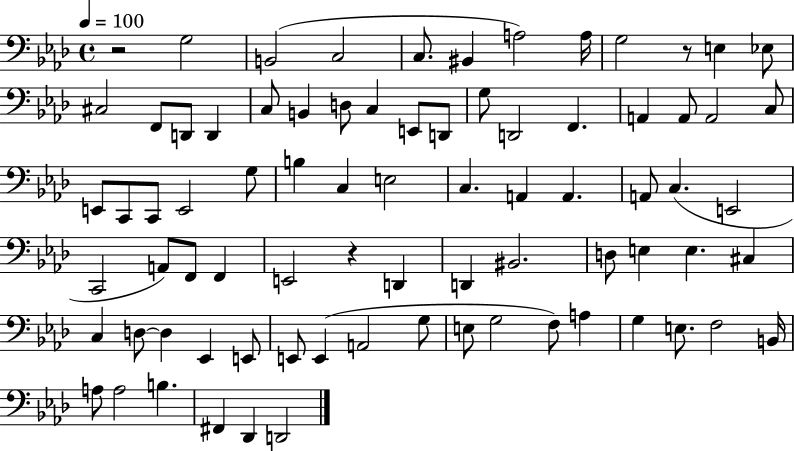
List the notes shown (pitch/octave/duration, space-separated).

R/h G3/h B2/h C3/h C3/e. B#2/q A3/h A3/s G3/h R/e E3/q Eb3/e C#3/h F2/e D2/e D2/q C3/e B2/q D3/e C3/q E2/e D2/e G3/e D2/h F2/q. A2/q A2/e A2/h C3/e E2/e C2/e C2/e E2/h G3/e B3/q C3/q E3/h C3/q. A2/q A2/q. A2/e C3/q. E2/h C2/h A2/e F2/e F2/q E2/h R/q D2/q D2/q B#2/h. D3/e E3/q E3/q. C#3/q C3/q D3/e D3/q Eb2/q E2/e E2/e E2/q A2/h G3/e E3/e G3/h F3/e A3/q G3/q E3/e. F3/h B2/s A3/e A3/h B3/q. F#2/q Db2/q D2/h